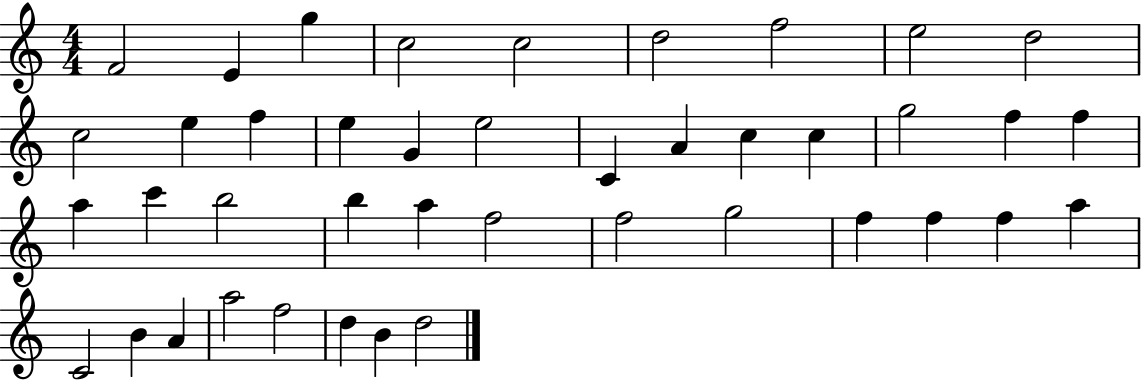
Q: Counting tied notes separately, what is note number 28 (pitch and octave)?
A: F5